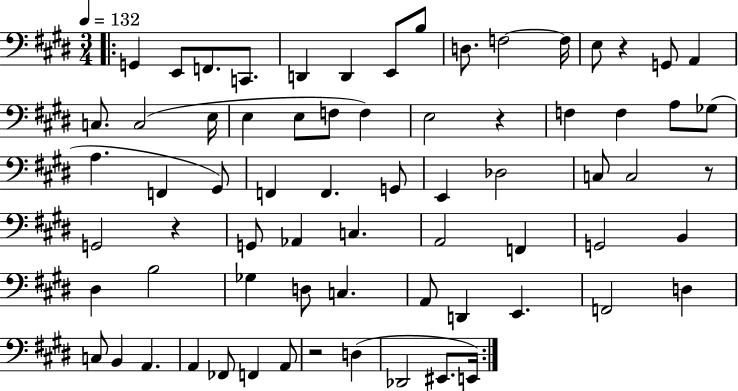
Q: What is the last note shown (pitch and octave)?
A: E2